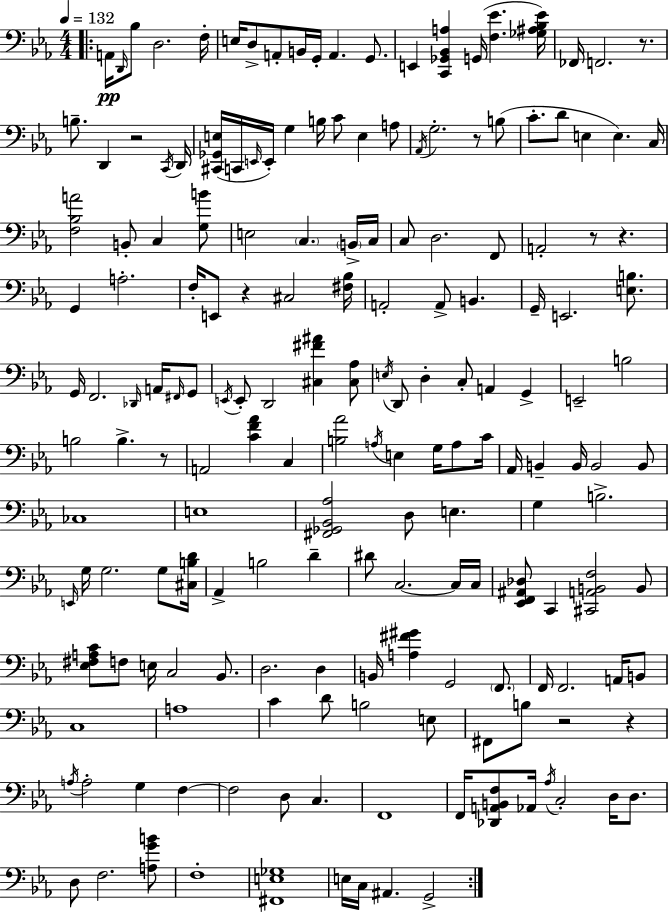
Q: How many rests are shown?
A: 9